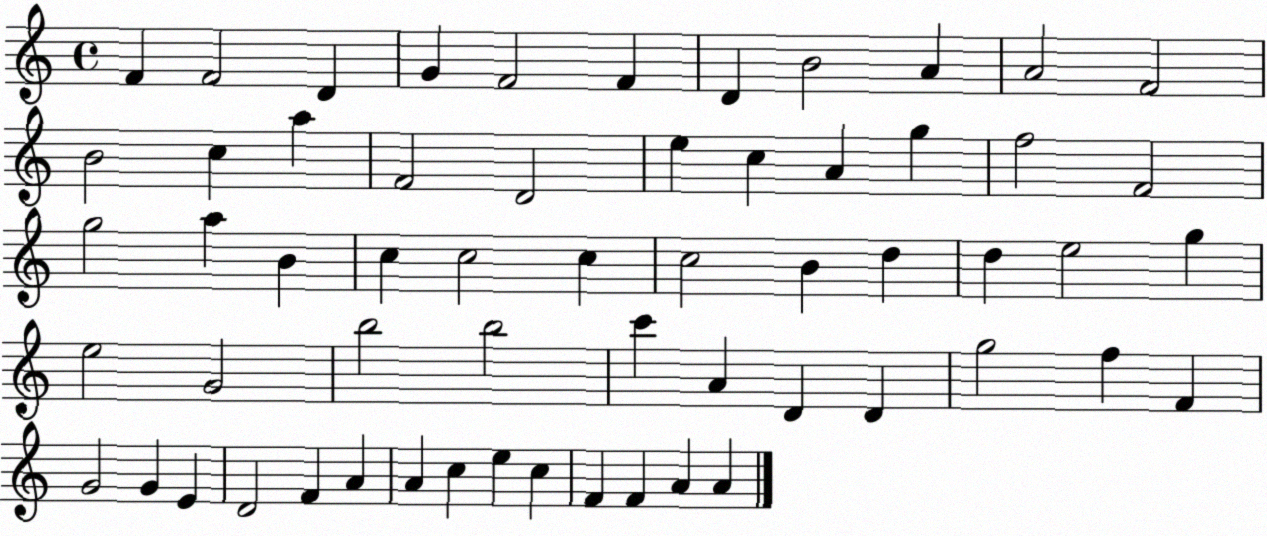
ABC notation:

X:1
T:
M:C
L:1/8
K:C
F2 F4 D2 | G2 F4 F2 | D2 B4 A2 | A4 F4 |
B4 c2 a2 | F4 D4 | e2 c2 A2 g2 | f4 F4 |
g4 a2 B2 | c2 c4 c2 | c4 B2 d2 | d2 e4 g2 |
e4 G4 | b4 b4 | c'2 A2 D2 D2 | g4 f2 F2 |
G4 G2 E2 | D4 F2 A2 | A2 c2 e2 c2 | F2 F2 A2 A2 |]